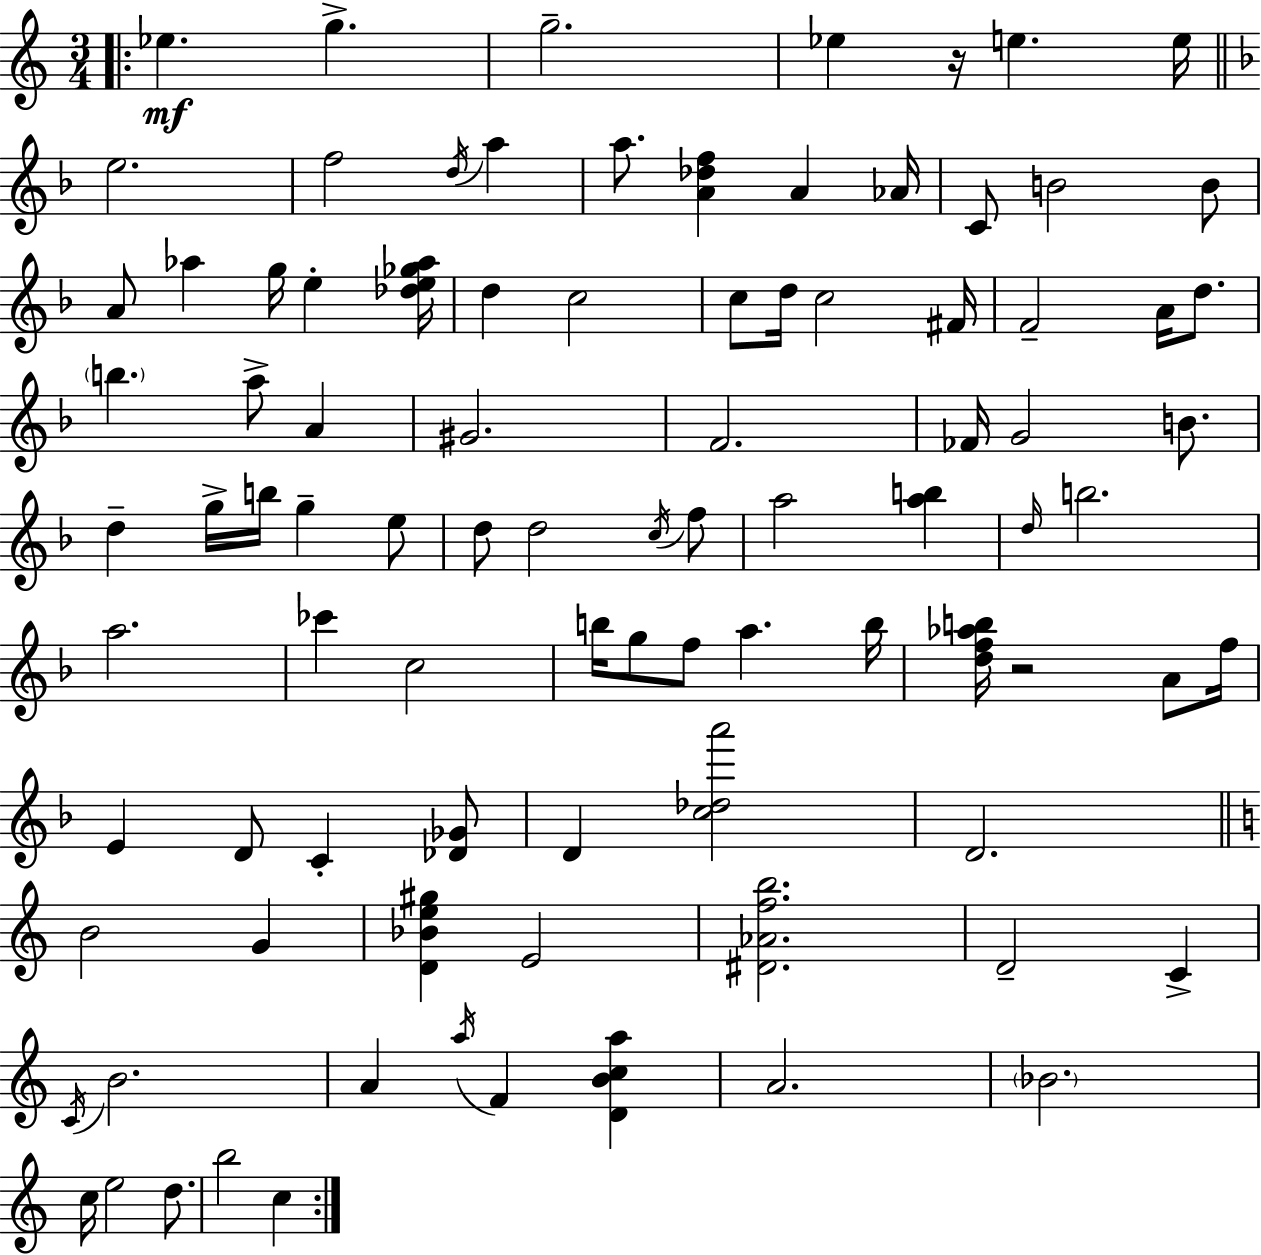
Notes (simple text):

Eb5/q. G5/q. G5/h. Eb5/q R/s E5/q. E5/s E5/h. F5/h {D5/s} A5/q A5/e. [A4,Db5,F5]/q A4/q Ab4/s C4/e B4/h B4/e A4/e Ab5/q G5/s E5/q [Db5,E5,Gb5,Ab5]/s D5/q C5/h C5/e D5/s C5/h F#4/s F4/h A4/s D5/e. B5/q. A5/e A4/q G#4/h. F4/h. Fb4/s G4/h B4/e. D5/q G5/s B5/s G5/q E5/e D5/e D5/h {C5/s} F5/e A5/h [A5,B5]/q {D5/s} B5/h. A5/h. Cb6/q C5/h B5/s G5/e F5/e A5/q. B5/s [D5,F5,Ab5,B5]/s R/h A4/e F5/s E4/q D4/e C4/q [Db4,Gb4]/e D4/q [C5,Db5,A6]/h D4/h. B4/h G4/q [D4,Bb4,E5,G#5]/q E4/h [D#4,Ab4,F5,B5]/h. D4/h C4/q {C4/s} B4/h. A4/q {A5/s} F4/q [D4,B4,C5,A5]/q A4/h. Bb4/h. C5/s E5/h D5/e. B5/h C5/q